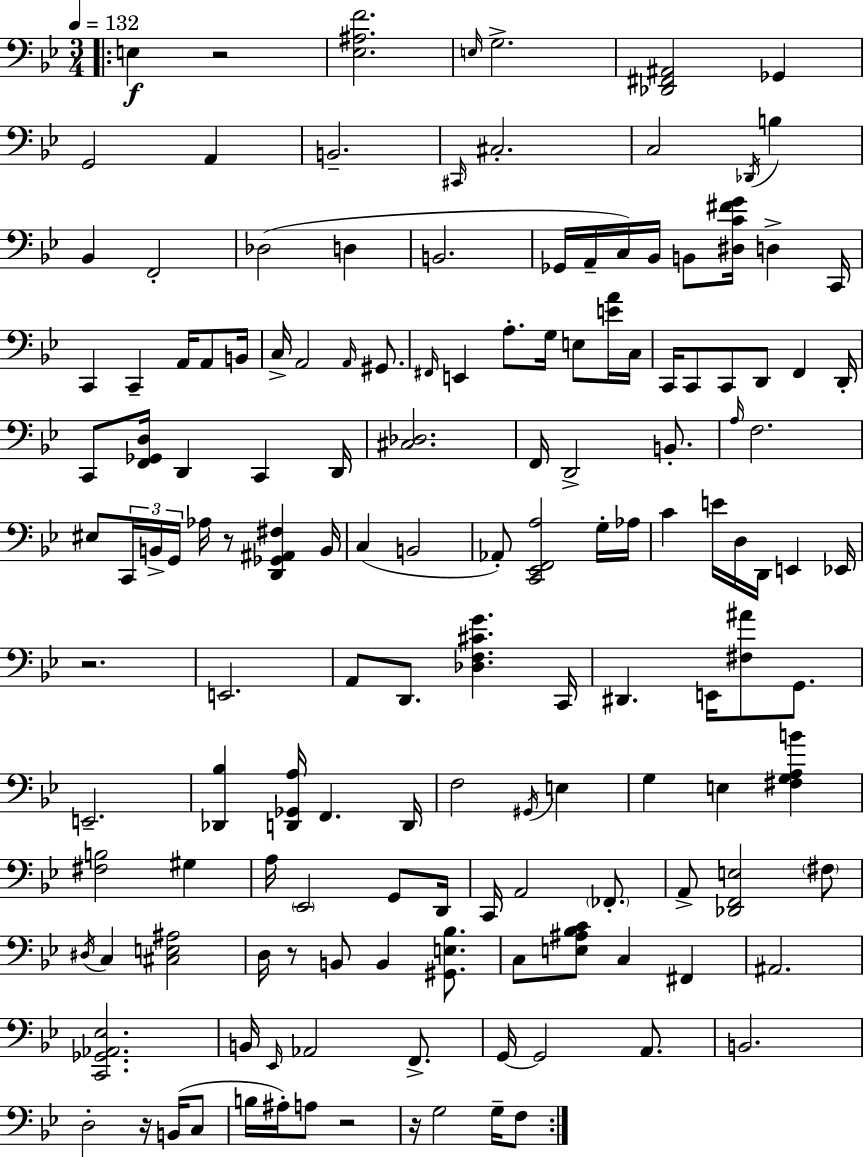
E3/q R/h [Eb3,A#3,F4]/h. {E3/s} G3/h. [Db2,F#2,A#2]/h Gb2/q G2/h A2/q B2/h. {C#2/s} C#3/h. C3/h {Db2/s} B3/q Bb2/q F2/h Db3/h D3/q B2/h. Gb2/s A2/s C3/s Bb2/s B2/e [D#3,C4,F#4,G4]/s D3/q C2/s C2/q C2/q A2/s A2/e B2/s C3/s A2/h {A2/s} G#2/e. {F#2/s} E2/q A3/e. G3/s E3/e [E4,A4]/s C3/s C2/s C2/e C2/e D2/e F2/q D2/s C2/e [F2,Gb2,D3]/s D2/q C2/q D2/s [C#3,Db3]/h. F2/s D2/h B2/e. {A3/s} F3/h. E#3/e 3(C2/s B2/s G2/s) Ab3/s R/e [D2,Gb2,A#2,F#3]/q B2/s C3/q B2/h Ab2/e [C2,Eb2,F2,A3]/h G3/s Ab3/s C4/q E4/s D3/s D2/s E2/q Eb2/s R/h. E2/h. A2/e D2/e. [Db3,F3,C#4,G4]/q. C2/s D#2/q. E2/s [F#3,A#4]/e G2/e. E2/h. [Db2,Bb3]/q [D2,Gb2,A3]/s F2/q. D2/s F3/h {G#2/s} E3/q G3/q E3/q [F#3,G3,A3,B4]/q [F#3,B3]/h G#3/q A3/s Eb2/h G2/e D2/s C2/s A2/h Fb2/e. A2/e [Db2,F2,E3]/h F#3/e {D#3/s} C3/q [C#3,E3,A#3]/h D3/s R/e B2/e B2/q [G#2,E3,Bb3]/e. C3/e [E3,A#3,Bb3,C4]/e C3/q F#2/q A#2/h. [C2,Gb2,Ab2,Eb3]/h. B2/s {Eb2/s} Ab2/h F2/e. G2/s G2/h A2/e. B2/h. D3/h R/s B2/s C3/e B3/s A#3/s A3/e R/h R/s G3/h G3/s F3/e